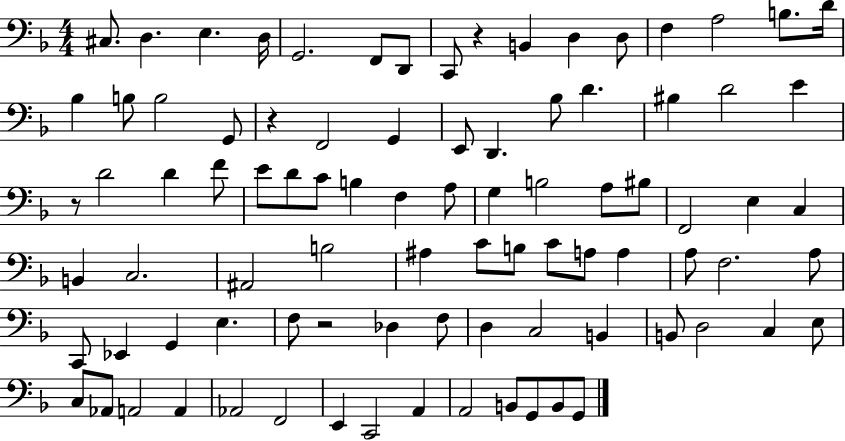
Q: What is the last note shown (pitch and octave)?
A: G2